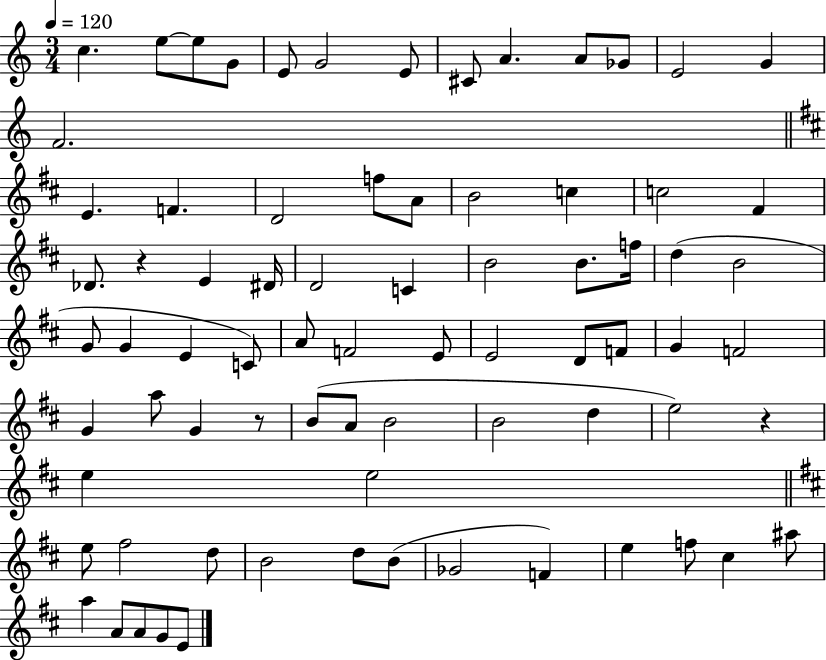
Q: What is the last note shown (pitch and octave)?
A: E4